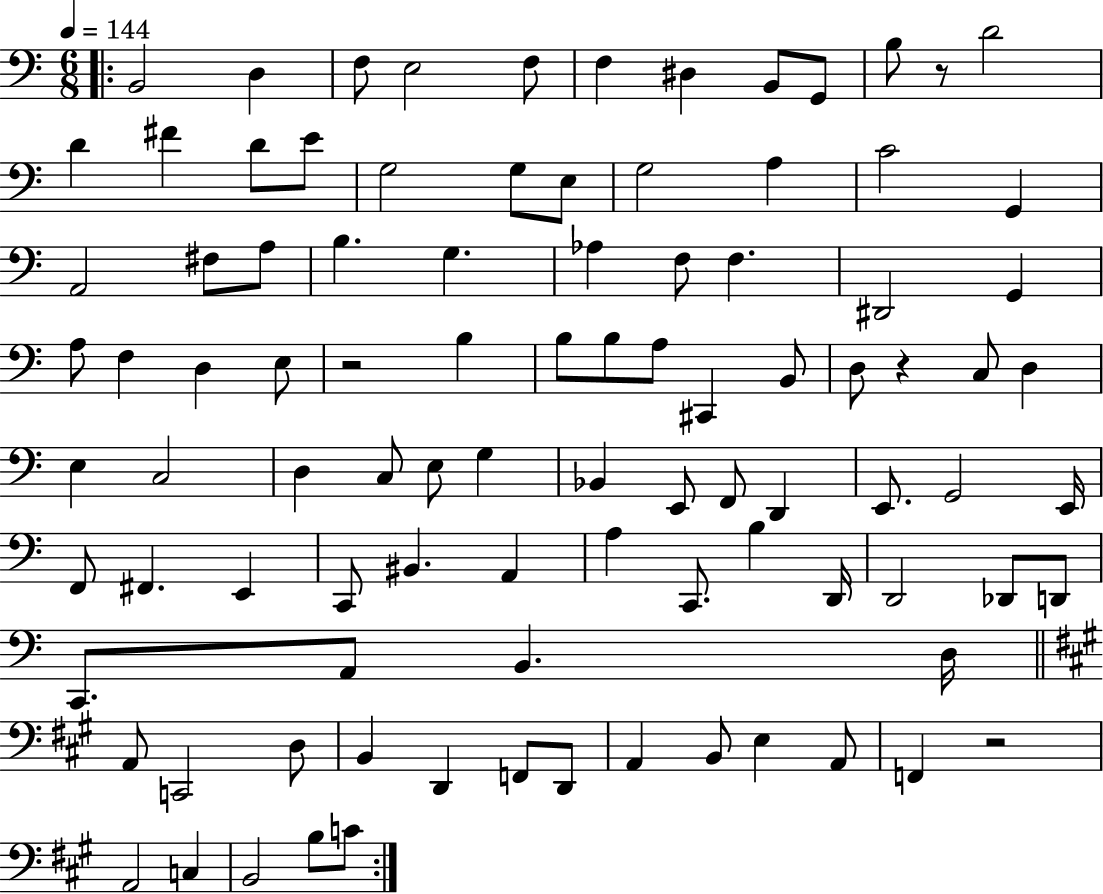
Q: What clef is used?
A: bass